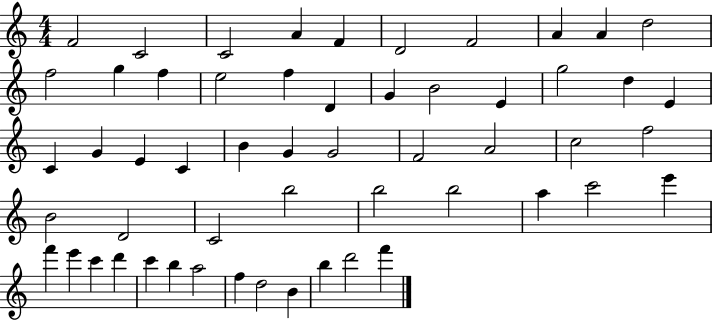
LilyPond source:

{
  \clef treble
  \numericTimeSignature
  \time 4/4
  \key c \major
  f'2 c'2 | c'2 a'4 f'4 | d'2 f'2 | a'4 a'4 d''2 | \break f''2 g''4 f''4 | e''2 f''4 d'4 | g'4 b'2 e'4 | g''2 d''4 e'4 | \break c'4 g'4 e'4 c'4 | b'4 g'4 g'2 | f'2 a'2 | c''2 f''2 | \break b'2 d'2 | c'2 b''2 | b''2 b''2 | a''4 c'''2 e'''4 | \break f'''4 e'''4 c'''4 d'''4 | c'''4 b''4 a''2 | f''4 d''2 b'4 | b''4 d'''2 f'''4 | \break \bar "|."
}